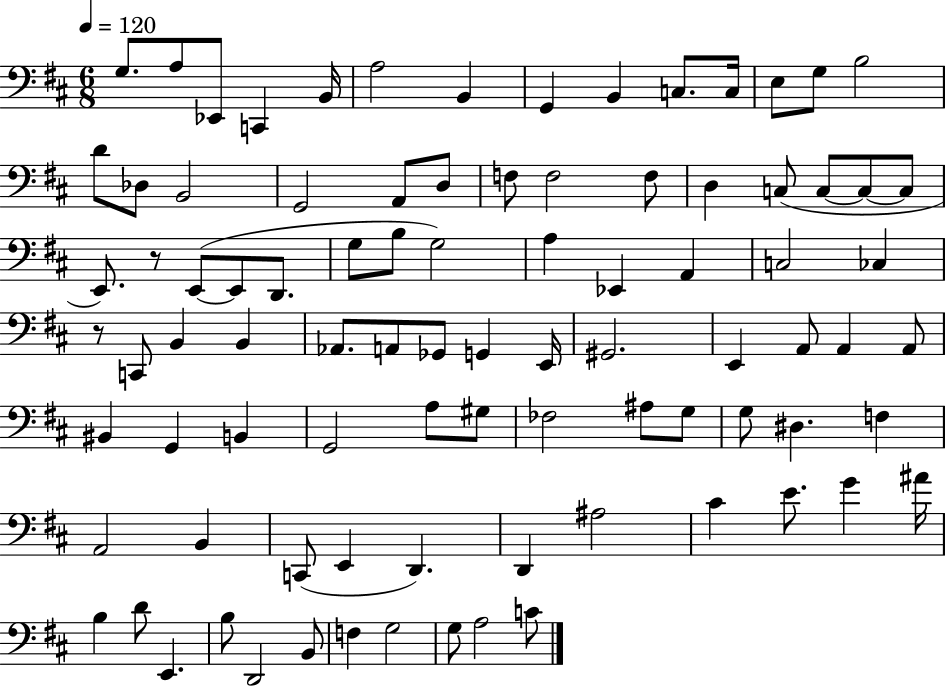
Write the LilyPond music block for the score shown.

{
  \clef bass
  \numericTimeSignature
  \time 6/8
  \key d \major
  \tempo 4 = 120
  g8. a8 ees,8 c,4 b,16 | a2 b,4 | g,4 b,4 c8. c16 | e8 g8 b2 | \break d'8 des8 b,2 | g,2 a,8 d8 | f8 f2 f8 | d4 c8( c8~ c8~ c8 | \break e,8.) r8 e,8~( e,8 d,8. | g8 b8 g2) | a4 ees,4 a,4 | c2 ces4 | \break r8 c,8 b,4 b,4 | aes,8. a,8 ges,8 g,4 e,16 | gis,2. | e,4 a,8 a,4 a,8 | \break bis,4 g,4 b,4 | g,2 a8 gis8 | fes2 ais8 g8 | g8 dis4. f4 | \break a,2 b,4 | c,8( e,4 d,4.) | d,4 ais2 | cis'4 e'8. g'4 ais'16 | \break b4 d'8 e,4. | b8 d,2 b,8 | f4 g2 | g8 a2 c'8 | \break \bar "|."
}